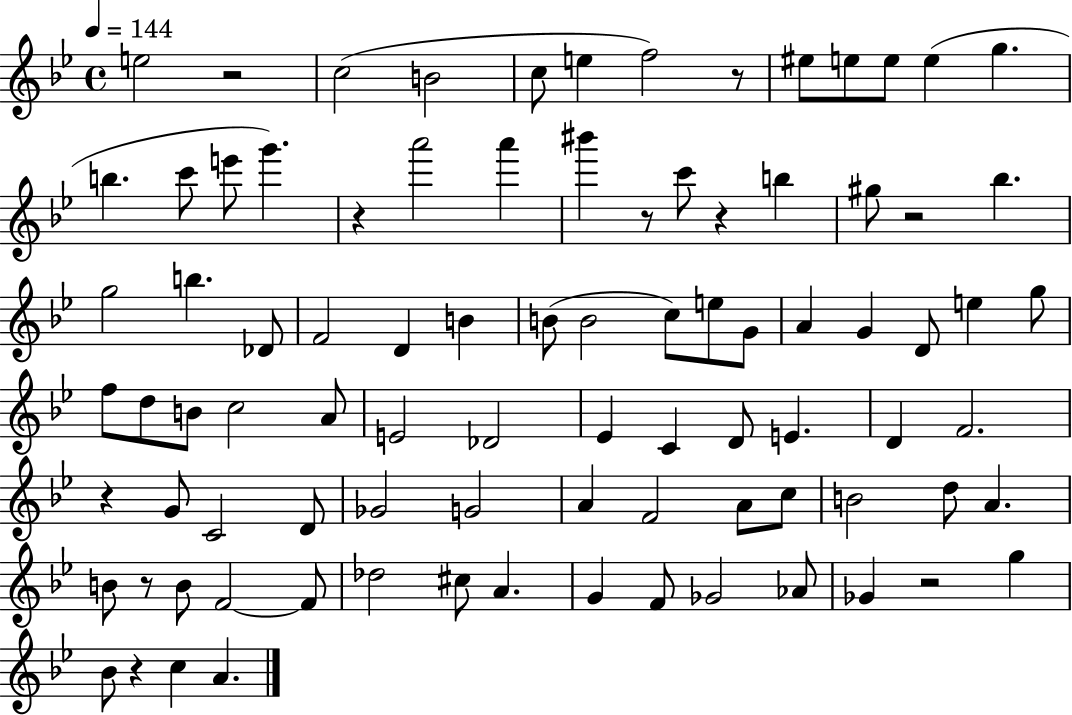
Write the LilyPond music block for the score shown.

{
  \clef treble
  \time 4/4
  \defaultTimeSignature
  \key bes \major
  \tempo 4 = 144
  e''2 r2 | c''2( b'2 | c''8 e''4 f''2) r8 | eis''8 e''8 e''8 e''4( g''4. | \break b''4. c'''8 e'''8 g'''4.) | r4 a'''2 a'''4 | bis'''4 r8 c'''8 r4 b''4 | gis''8 r2 bes''4. | \break g''2 b''4. des'8 | f'2 d'4 b'4 | b'8( b'2 c''8) e''8 g'8 | a'4 g'4 d'8 e''4 g''8 | \break f''8 d''8 b'8 c''2 a'8 | e'2 des'2 | ees'4 c'4 d'8 e'4. | d'4 f'2. | \break r4 g'8 c'2 d'8 | ges'2 g'2 | a'4 f'2 a'8 c''8 | b'2 d''8 a'4. | \break b'8 r8 b'8 f'2~ f'8 | des''2 cis''8 a'4. | g'4 f'8 ges'2 aes'8 | ges'4 r2 g''4 | \break bes'8 r4 c''4 a'4. | \bar "|."
}